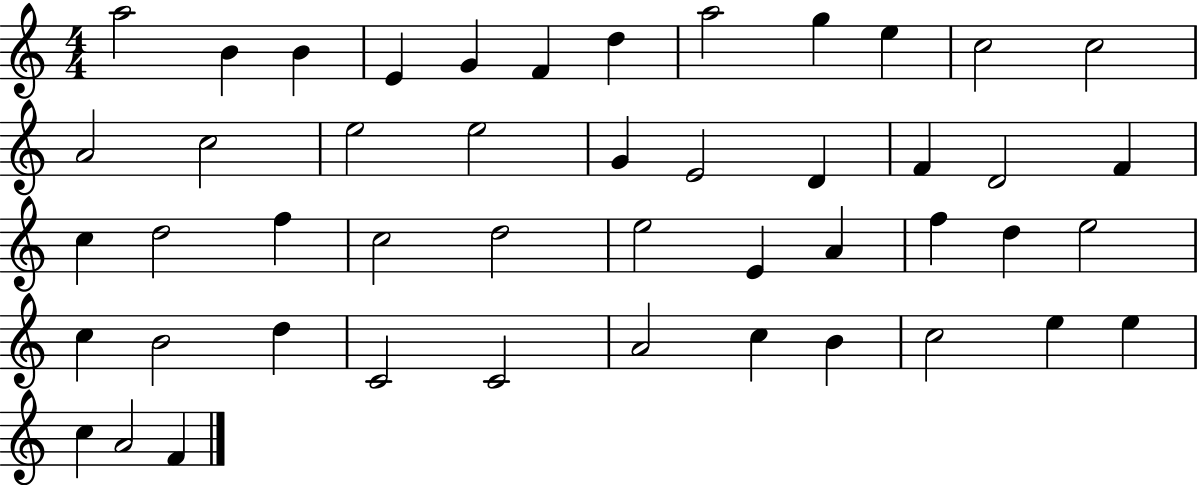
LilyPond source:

{
  \clef treble
  \numericTimeSignature
  \time 4/4
  \key c \major
  a''2 b'4 b'4 | e'4 g'4 f'4 d''4 | a''2 g''4 e''4 | c''2 c''2 | \break a'2 c''2 | e''2 e''2 | g'4 e'2 d'4 | f'4 d'2 f'4 | \break c''4 d''2 f''4 | c''2 d''2 | e''2 e'4 a'4 | f''4 d''4 e''2 | \break c''4 b'2 d''4 | c'2 c'2 | a'2 c''4 b'4 | c''2 e''4 e''4 | \break c''4 a'2 f'4 | \bar "|."
}